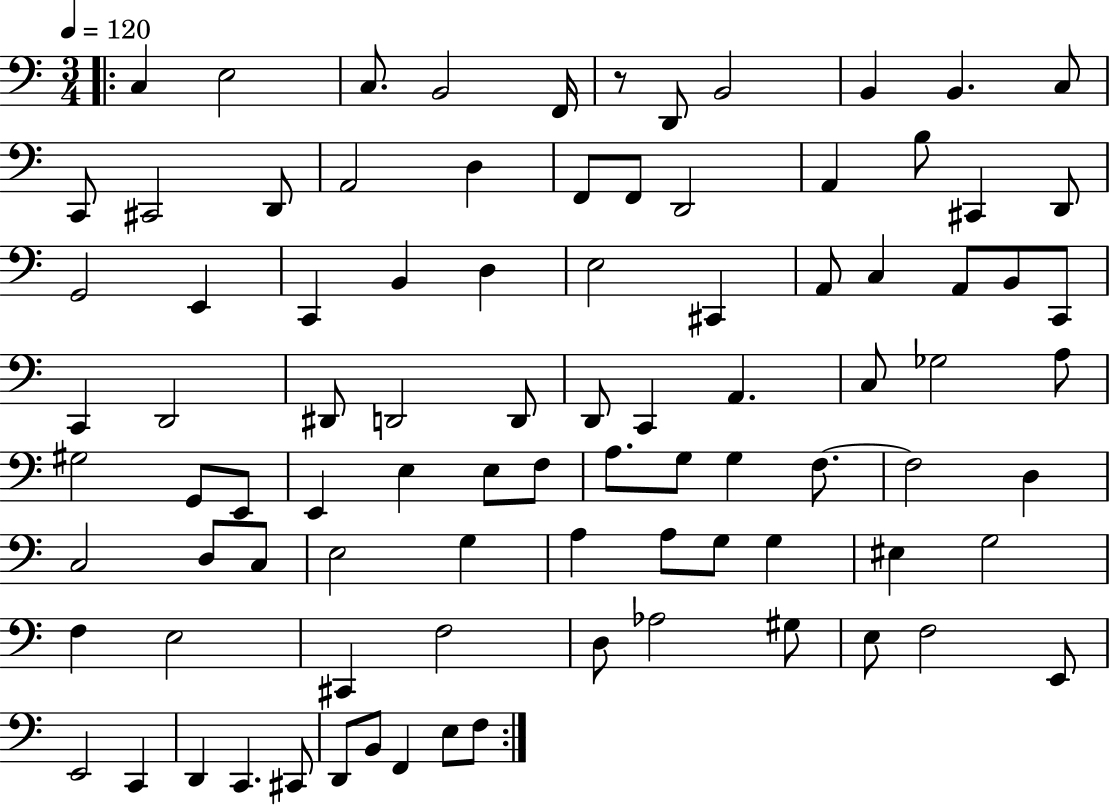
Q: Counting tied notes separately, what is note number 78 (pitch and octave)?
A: F3